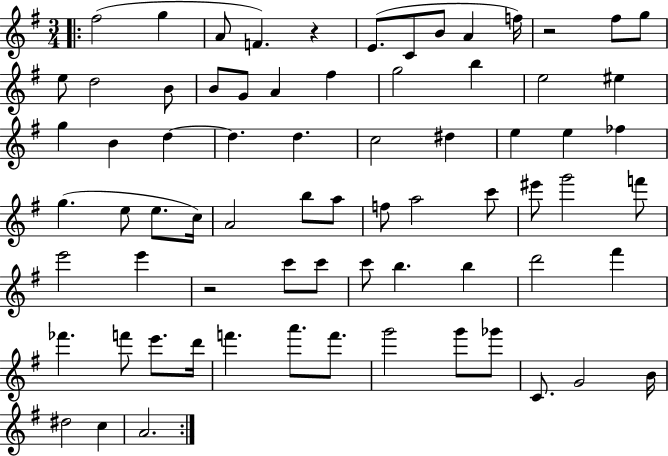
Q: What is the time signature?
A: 3/4